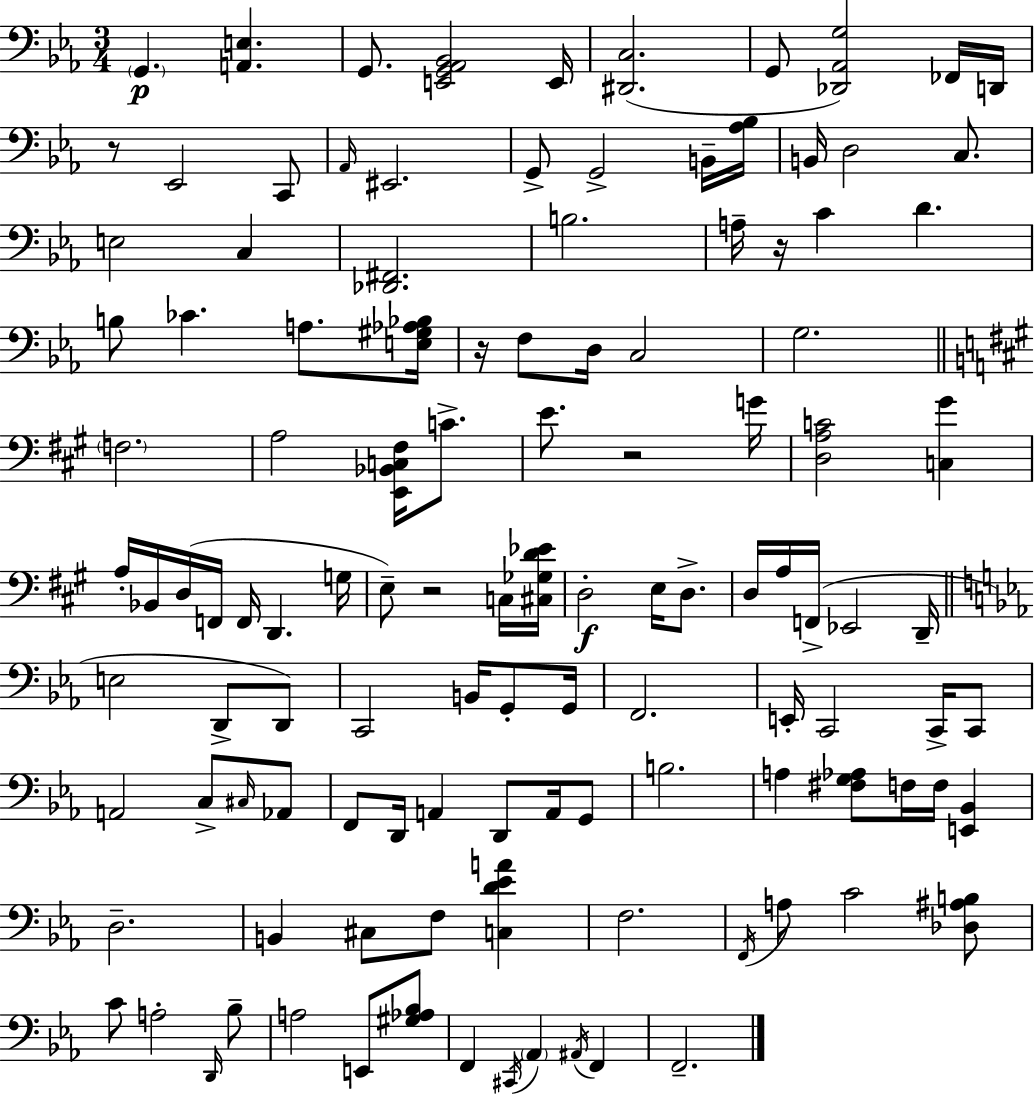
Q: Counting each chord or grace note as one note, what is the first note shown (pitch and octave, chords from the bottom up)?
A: G2